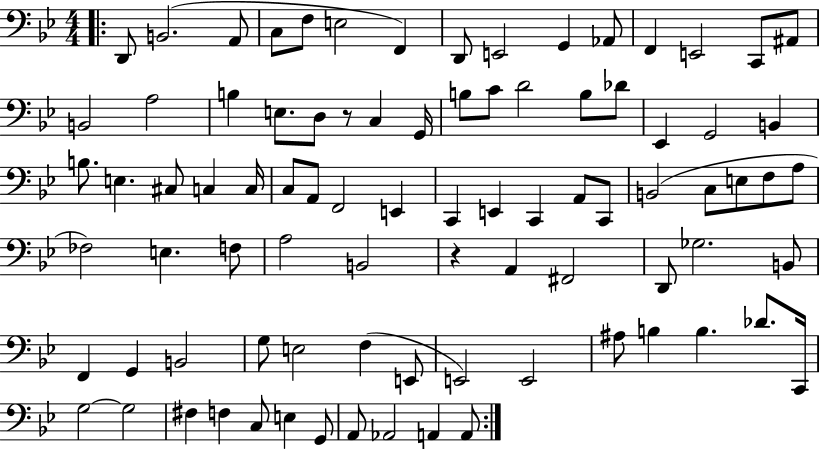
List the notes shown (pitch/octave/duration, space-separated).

D2/e B2/h. A2/e C3/e F3/e E3/h F2/q D2/e E2/h G2/q Ab2/e F2/q E2/h C2/e A#2/e B2/h A3/h B3/q E3/e. D3/e R/e C3/q G2/s B3/e C4/e D4/h B3/e Db4/e Eb2/q G2/h B2/q B3/e. E3/q. C#3/e C3/q C3/s C3/e A2/e F2/h E2/q C2/q E2/q C2/q A2/e C2/e B2/h C3/e E3/e F3/e A3/e Fb3/h E3/q. F3/e A3/h B2/h R/q A2/q F#2/h D2/e Gb3/h. B2/e F2/q G2/q B2/h G3/e E3/h F3/q E2/e E2/h E2/h A#3/e B3/q B3/q. Db4/e. C2/s G3/h G3/h F#3/q F3/q C3/e E3/q G2/e A2/e Ab2/h A2/q A2/e